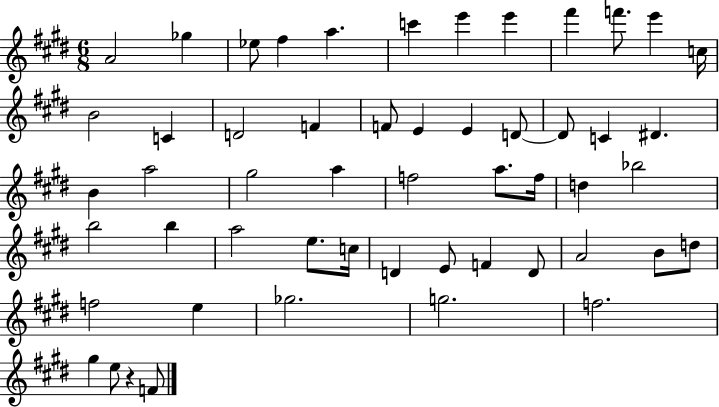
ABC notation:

X:1
T:
M:6/8
L:1/8
K:E
A4 _g2 | _e f2 a3 | =c'2 e'2 e'2 | f'2 =f'3/2 e'2 =c/2 |
B4 =C2 | =D4 =F2 | =F E2 E2 =D- | =D =C2 ^D3 |
B2 a4 | g4 a2 | =f4 a3/2 =f/2 | =d2 _b4 |
b4 b2 | a4 e3/2 =c/2 | =D2 E =F2 =D | A4 B =d |
=f4 e2 | _g6 | =g6 | =f6 |
g2 e z2 =F |]